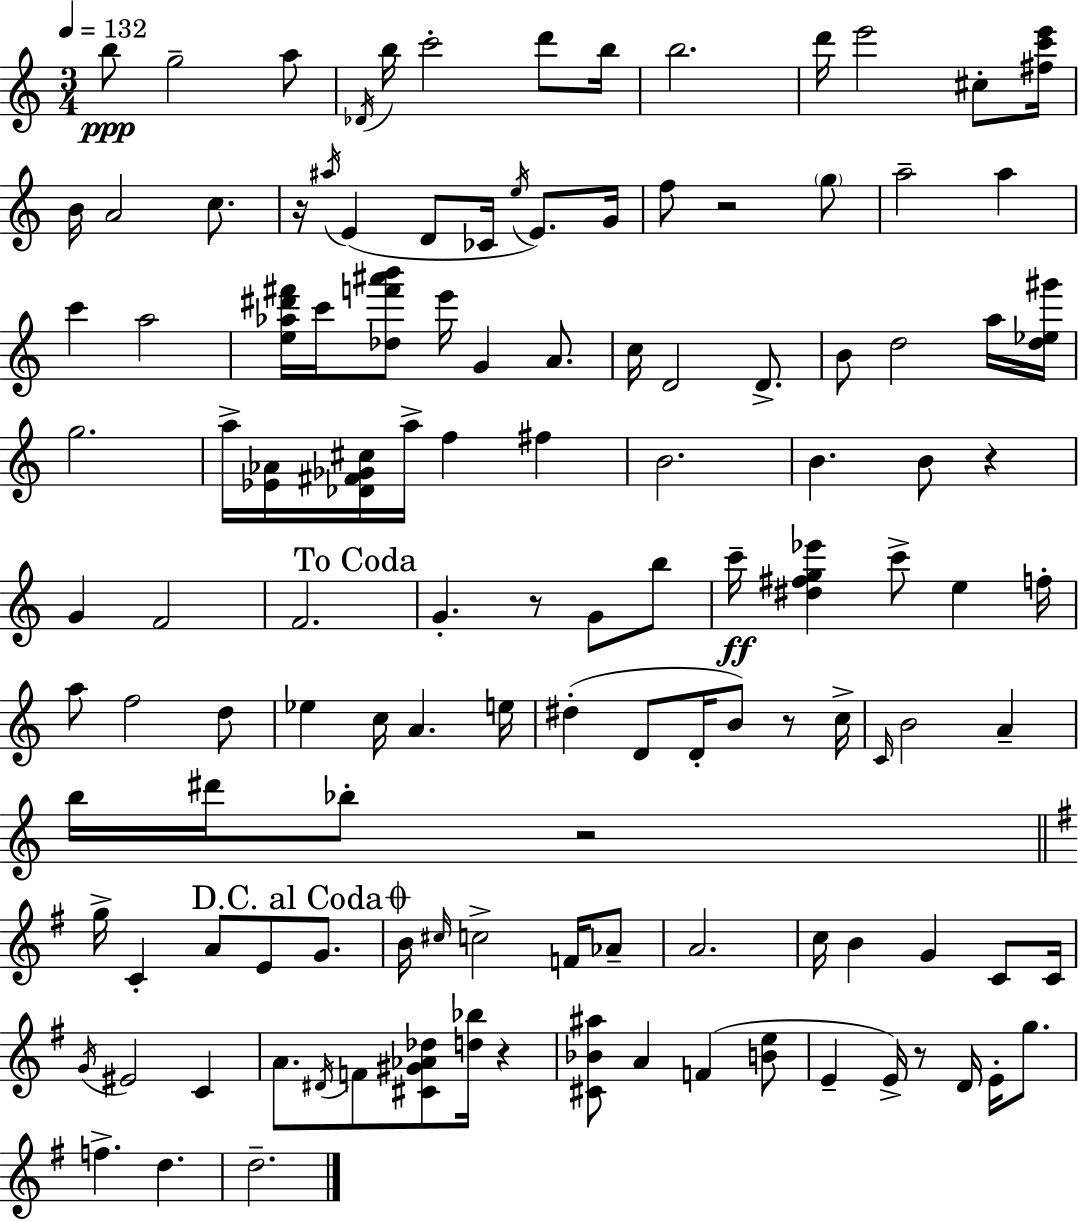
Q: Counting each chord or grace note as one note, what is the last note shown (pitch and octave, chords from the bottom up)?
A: D5